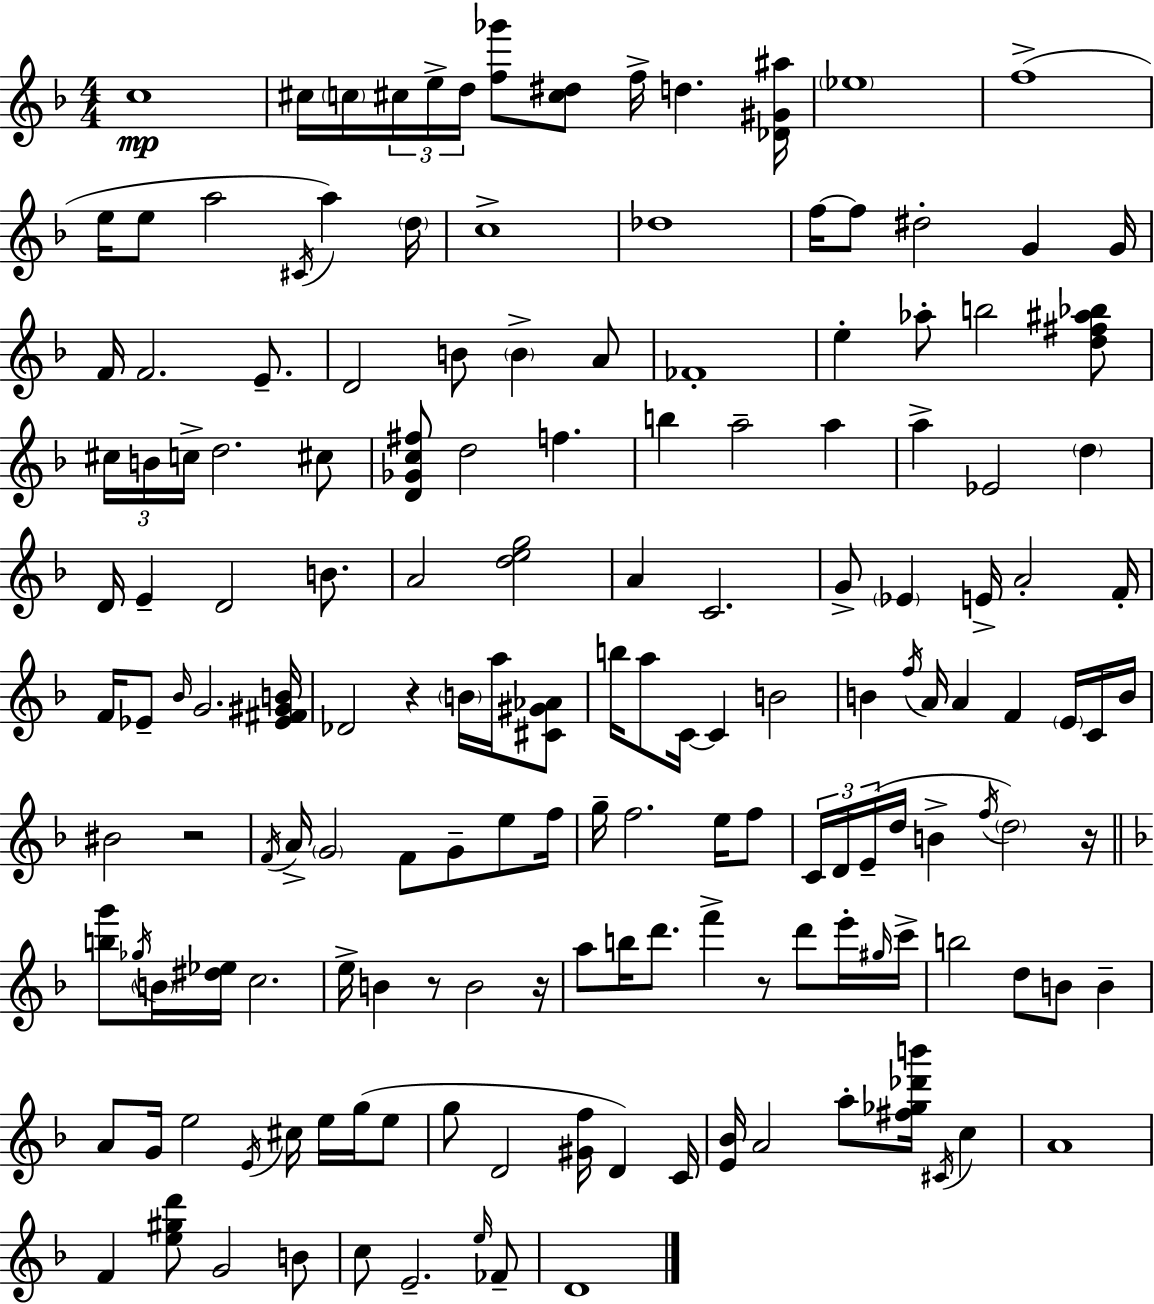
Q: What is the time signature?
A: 4/4